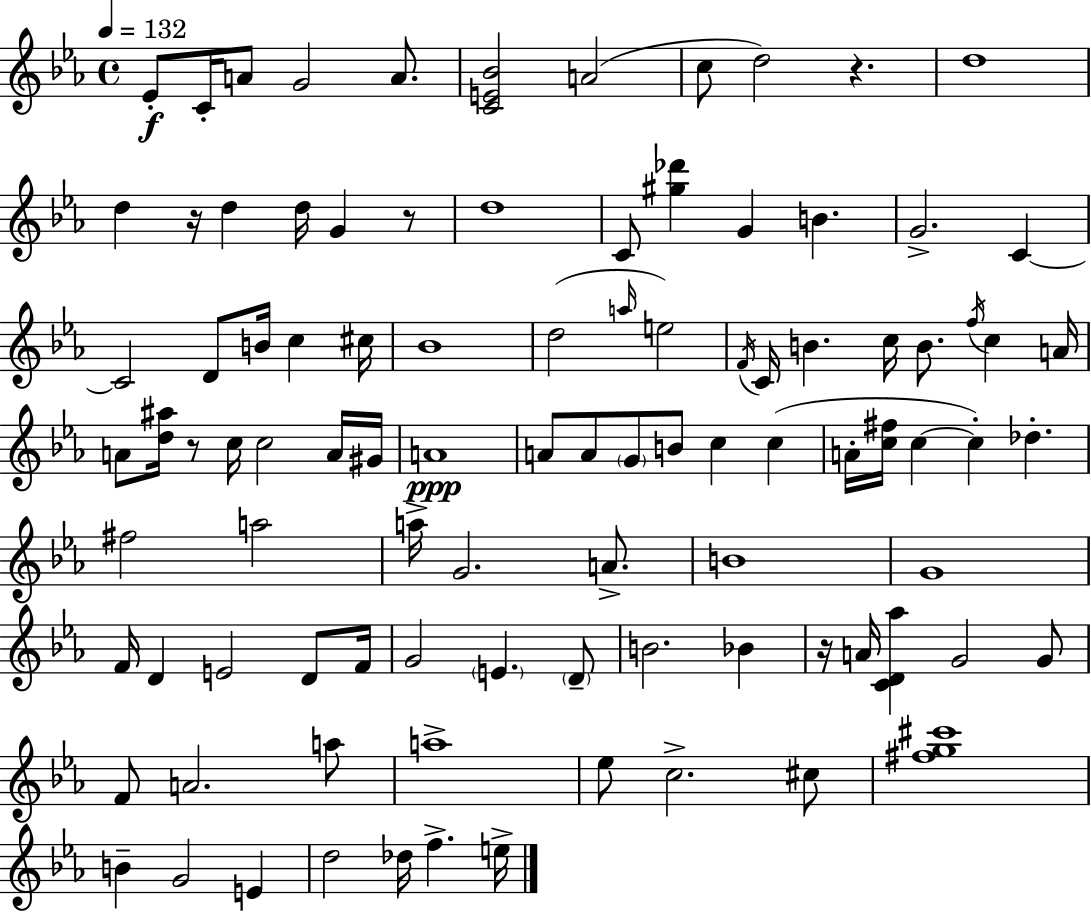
Eb4/e C4/s A4/e G4/h A4/e. [C4,E4,Bb4]/h A4/h C5/e D5/h R/q. D5/w D5/q R/s D5/q D5/s G4/q R/e D5/w C4/e [G#5,Db6]/q G4/q B4/q. G4/h. C4/q C4/h D4/e B4/s C5/q C#5/s Bb4/w D5/h {A5/s} E5/h {F4/s} C4/s B4/q. C5/s B4/e. {F5/s} C5/q A4/s A4/e [D5,A#5]/s R/e C5/s C5/h A4/s G#4/s A4/w A4/e A4/e G4/e B4/e C5/q C5/q A4/s [C5,F#5]/s C5/q C5/q Db5/q. F#5/h A5/h A5/s G4/h. A4/e. B4/w G4/w F4/s D4/q E4/h D4/e F4/s G4/h E4/q. D4/e B4/h. Bb4/q R/s A4/s [C4,D4,Ab5]/q G4/h G4/e F4/e A4/h. A5/e A5/w Eb5/e C5/h. C#5/e [F#5,G5,C#6]/w B4/q G4/h E4/q D5/h Db5/s F5/q. E5/s